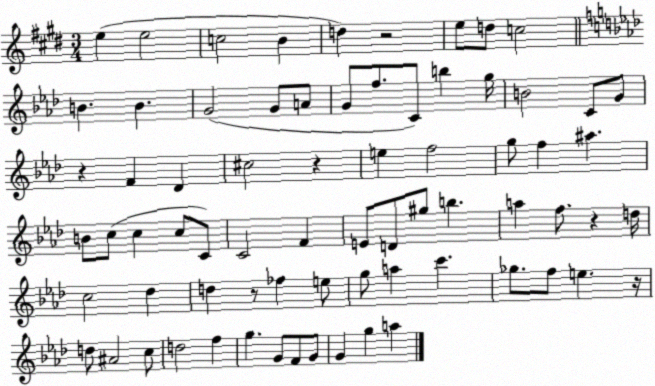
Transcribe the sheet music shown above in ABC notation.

X:1
T:
M:3/4
L:1/8
K:E
(e2 e4 | =c4 B2 | =d2) z4 | e =d =c4 ||
K:Ab
=B3 =B3 | (G4 G =A | G f3/2 C) =b2 g/2 | =B4 C G |
z2 F2 D2 | ^c4 z2 | =e2 f4 | g f2 ^a3 |
=B (c c2 c C) | C4 F2 | =E =D ^g =b3 | =a2 f3/2 z2 =d/2 |
c4 d2 | =d2 z _f2 =e | g =a2 c'3 | _g3/2 f =e3 z/2 |
=d ^A4 c | =d4 f2 | g3 G F G | G2 g2 =a2 |]